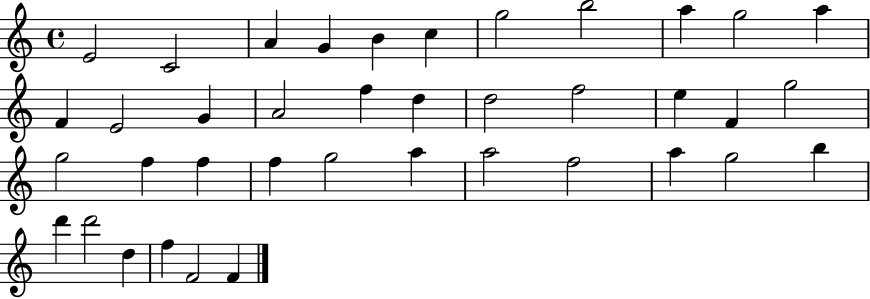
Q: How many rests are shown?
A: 0